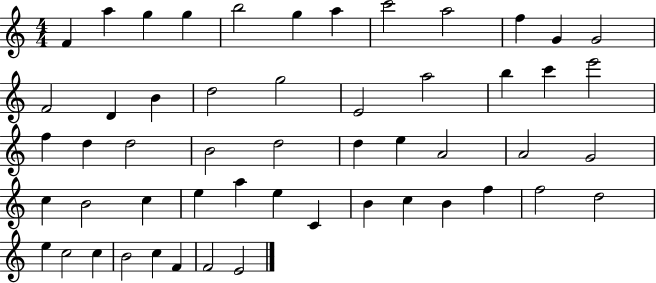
F4/q A5/q G5/q G5/q B5/h G5/q A5/q C6/h A5/h F5/q G4/q G4/h F4/h D4/q B4/q D5/h G5/h E4/h A5/h B5/q C6/q E6/h F5/q D5/q D5/h B4/h D5/h D5/q E5/q A4/h A4/h G4/h C5/q B4/h C5/q E5/q A5/q E5/q C4/q B4/q C5/q B4/q F5/q F5/h D5/h E5/q C5/h C5/q B4/h C5/q F4/q F4/h E4/h